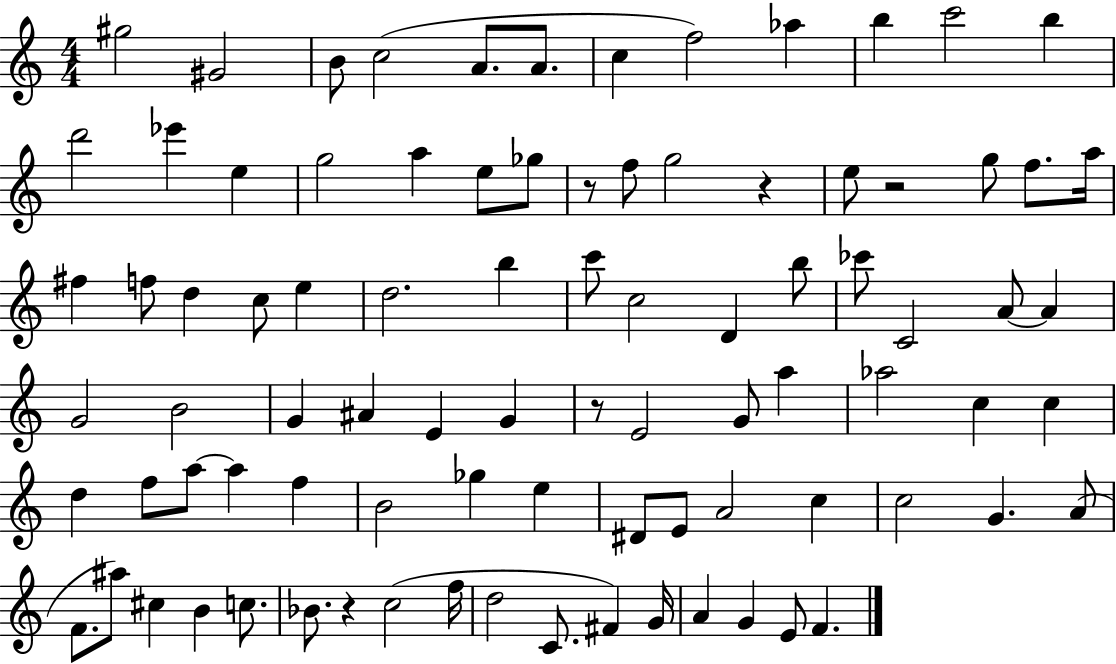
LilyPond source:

{
  \clef treble
  \numericTimeSignature
  \time 4/4
  \key c \major
  gis''2 gis'2 | b'8 c''2( a'8. a'8. | c''4 f''2) aes''4 | b''4 c'''2 b''4 | \break d'''2 ees'''4 e''4 | g''2 a''4 e''8 ges''8 | r8 f''8 g''2 r4 | e''8 r2 g''8 f''8. a''16 | \break fis''4 f''8 d''4 c''8 e''4 | d''2. b''4 | c'''8 c''2 d'4 b''8 | ces'''8 c'2 a'8~ a'4 | \break g'2 b'2 | g'4 ais'4 e'4 g'4 | r8 e'2 g'8 a''4 | aes''2 c''4 c''4 | \break d''4 f''8 a''8~ a''4 f''4 | b'2 ges''4 e''4 | dis'8 e'8 a'2 c''4 | c''2 g'4. a'8( | \break f'8. ais''8) cis''4 b'4 c''8. | bes'8. r4 c''2( f''16 | d''2 c'8. fis'4) g'16 | a'4 g'4 e'8 f'4. | \break \bar "|."
}